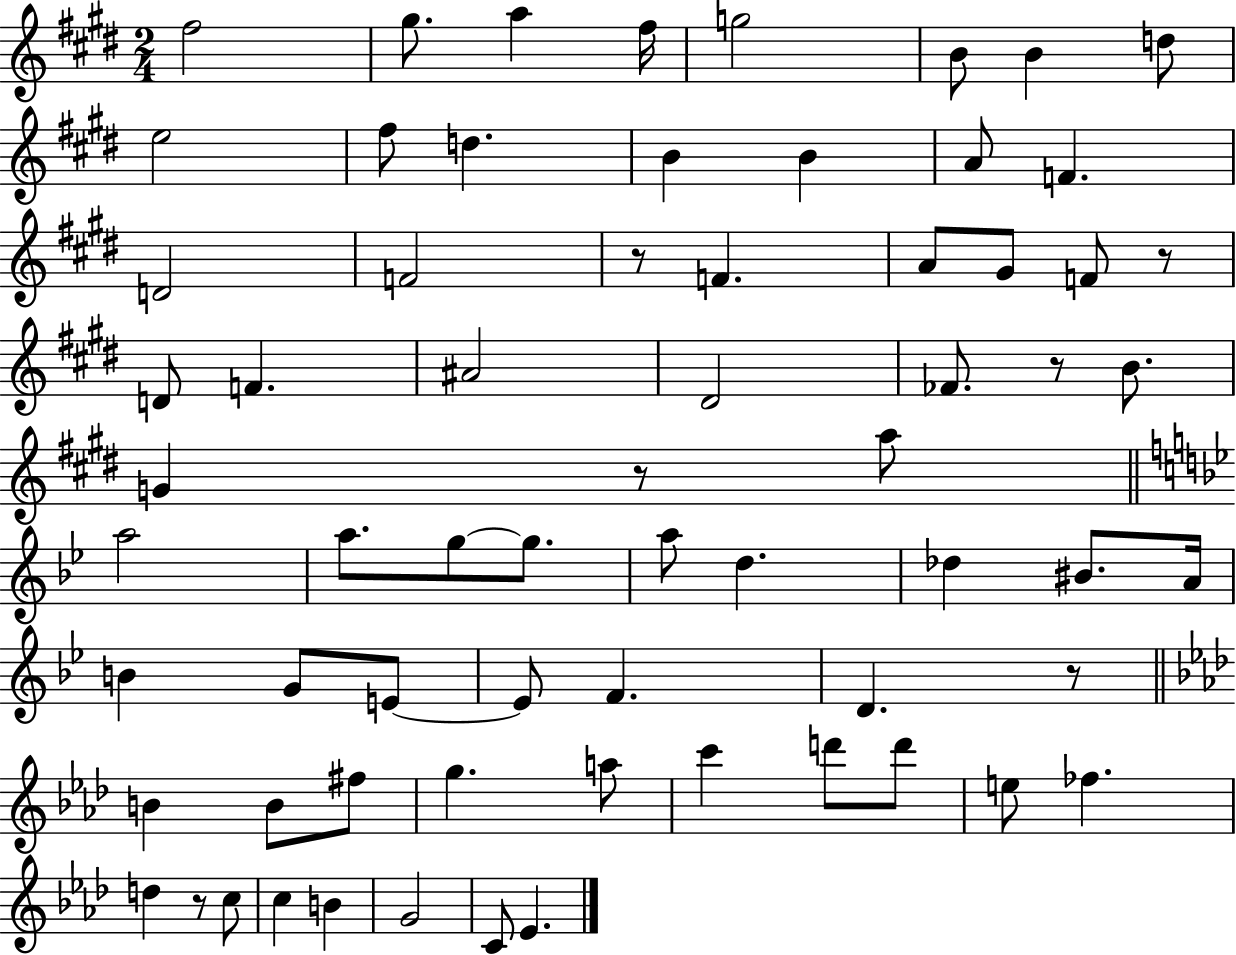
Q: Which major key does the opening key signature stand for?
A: E major